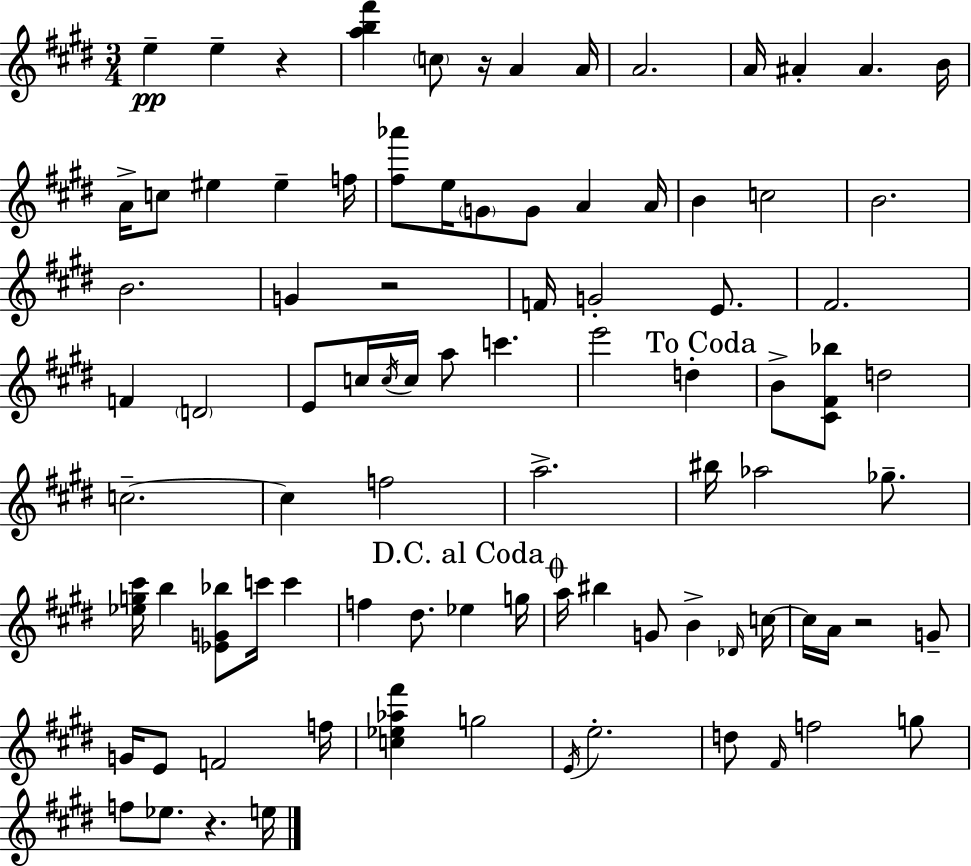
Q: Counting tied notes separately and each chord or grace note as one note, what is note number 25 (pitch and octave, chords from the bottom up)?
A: B4